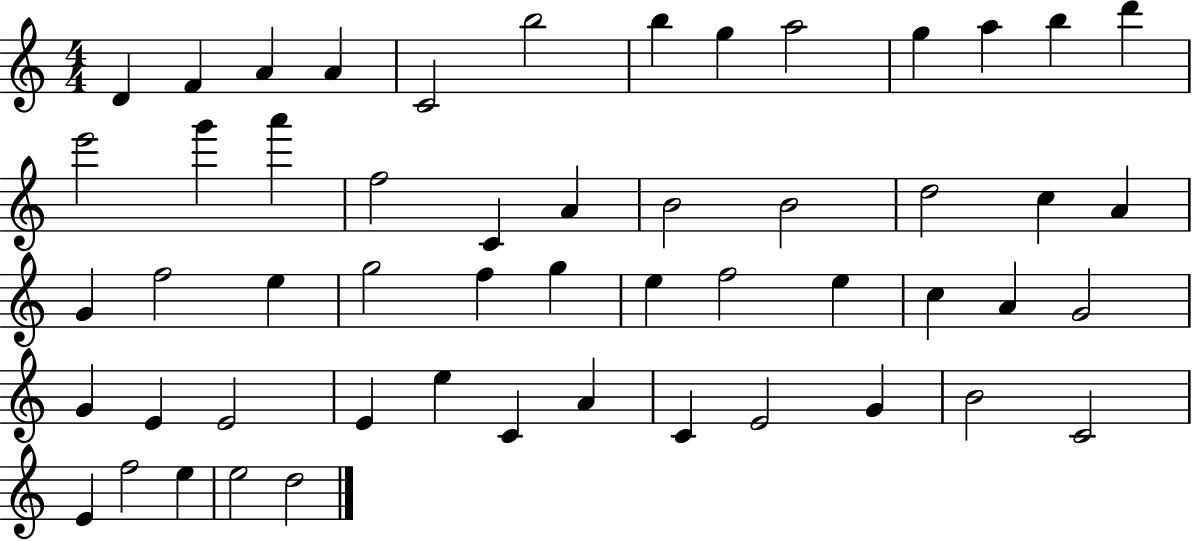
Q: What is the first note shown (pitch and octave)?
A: D4